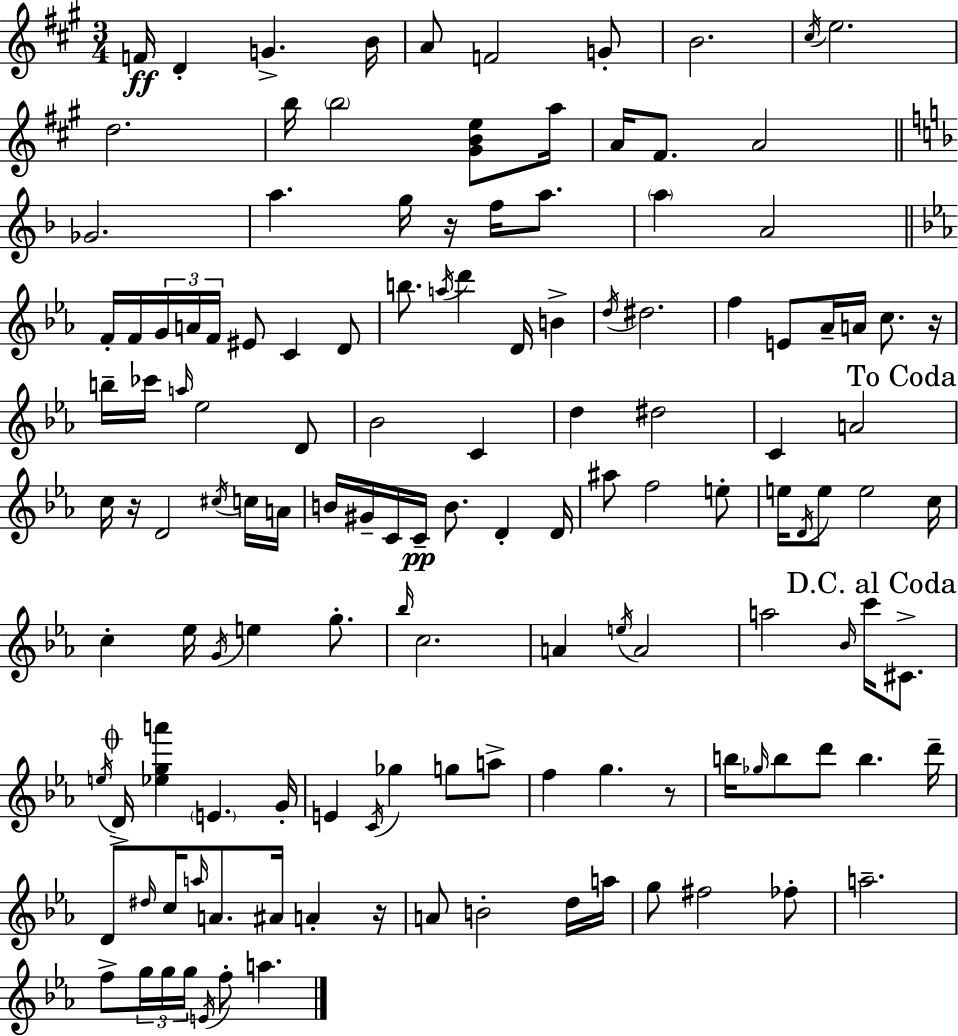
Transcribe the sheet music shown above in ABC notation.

X:1
T:
M:3/4
L:1/8
K:A
!ff!=F/2 .D2 !accent!=G3 B/2 | A =F4 .=G | B6 | {/c/2} e6 |
d6 | b/2 b4 [GBe] a/2 | A/2 F3/2 A4 ||
K:F
_G6 | a3 g/2 z/2 f/2 a3/2 | a2 A4 ||
K:Cm
.F/2 F/2 (3G/2 =A/2 F/2 ^E C2 D | =b3/2 {/=a/2} d'2 D/2 !accent!=B2 | {/d/2} ^d6 | f2 =E !tenuto!A/2 =A/2 c3/2 z/2 |
!tenuto!=b/2 _c'/2 {=a/2} e4 D | B4 C2 | d2 ^d4 | C2 =A4 "^To Coda"|
c/2 z/2 D4 {/^c/2} =c/2 =A/2 | =B/2 !tenuto!^G/2 C/2 !pp!!tenuto!C/2 =B3/2 .D2 D/2 | ^a f4 .=e | =e/2 {/D/2} =e =e4 c/2 |
.c2 e/2 {/G/2} =e2 .g3/2 | {b/2} c6 | =A2 {/=e/2} =A4 | =a4 {B/2} c'/2 !accent!^C3/2 "^D.C. al Coda"|
{/=e/2} !coda!!accent!D/2 [_eg=a']2 =E3 .G/2 | =E2 {/C/2} _g2 =g !accent!=a | f2 g3 z | =b/2 {_g/2} =b d' =b3 !tenuto!d'/2 |
D {^d/2} c/2 {=a/2} =A3/2 ^A/2 .=A2 z/2 | =A .=B4 d/2 =a/2 | g ^f4 ._f | !tenuto!=a6 |
!accent!f (3g/2 g/2 g/2 {/=E/2} .f =a3 |]